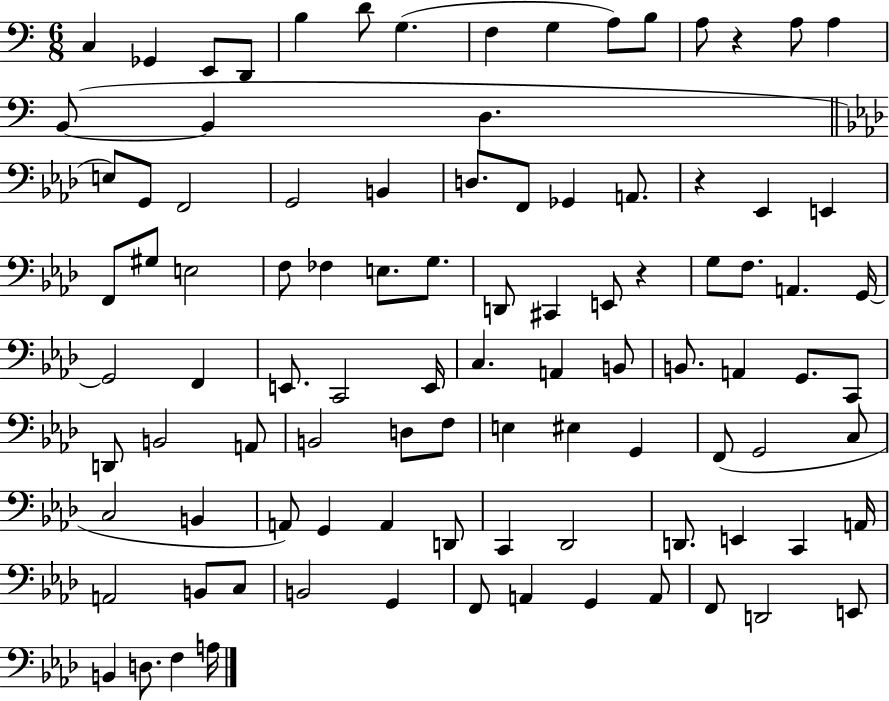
C3/q Gb2/q E2/e D2/e B3/q D4/e G3/q. F3/q G3/q A3/e B3/e A3/e R/q A3/e A3/q B2/e B2/q D3/q. E3/e G2/e F2/h G2/h B2/q D3/e. F2/e Gb2/q A2/e. R/q Eb2/q E2/q F2/e G#3/e E3/h F3/e Fb3/q E3/e. G3/e. D2/e C#2/q E2/e R/q G3/e F3/e. A2/q. G2/s G2/h F2/q E2/e. C2/h E2/s C3/q. A2/q B2/e B2/e. A2/q G2/e. C2/e D2/e B2/h A2/e B2/h D3/e F3/e E3/q E#3/q G2/q F2/e G2/h C3/e C3/h B2/q A2/e G2/q A2/q D2/e C2/q Db2/h D2/e. E2/q C2/q A2/s A2/h B2/e C3/e B2/h G2/q F2/e A2/q G2/q A2/e F2/e D2/h E2/e B2/q D3/e. F3/q A3/s